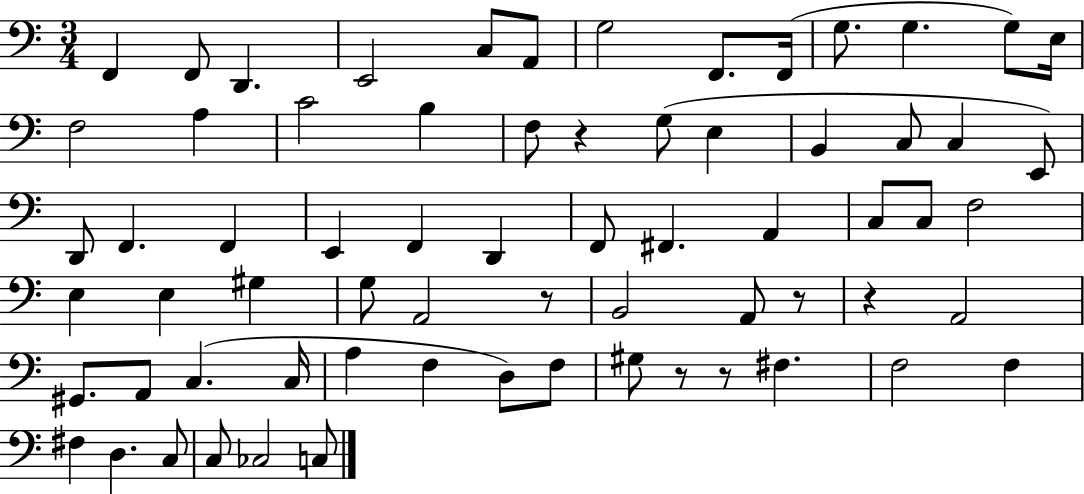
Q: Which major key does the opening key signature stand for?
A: C major